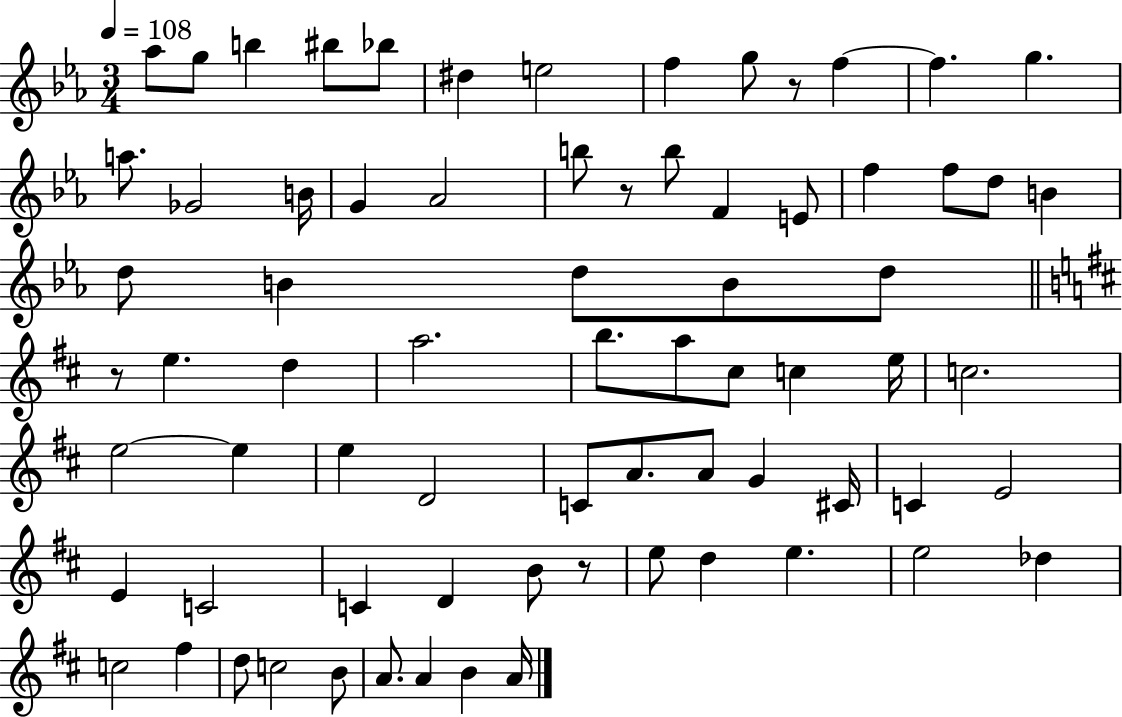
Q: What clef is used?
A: treble